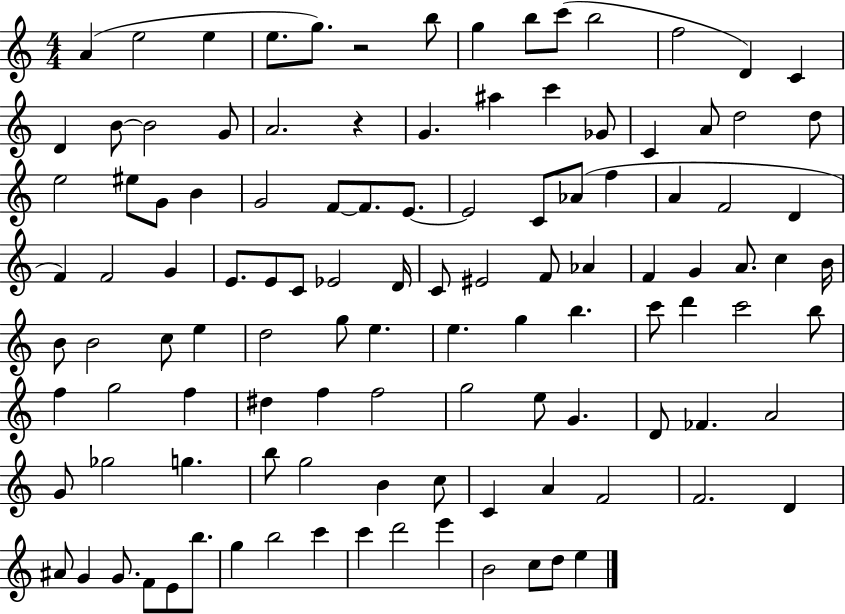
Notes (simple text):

A4/q E5/h E5/q E5/e. G5/e. R/h B5/e G5/q B5/e C6/e B5/h F5/h D4/q C4/q D4/q B4/e B4/h G4/e A4/h. R/q G4/q. A#5/q C6/q Gb4/e C4/q A4/e D5/h D5/e E5/h E#5/e G4/e B4/q G4/h F4/e F4/e. E4/e. E4/h C4/e Ab4/e F5/q A4/q F4/h D4/q F4/q F4/h G4/q E4/e. E4/e C4/e Eb4/h D4/s C4/e E#4/h F4/e Ab4/q F4/q G4/q A4/e. C5/q B4/s B4/e B4/h C5/e E5/q D5/h G5/e E5/q. E5/q. G5/q B5/q. C6/e D6/q C6/h B5/e F5/q G5/h F5/q D#5/q F5/q F5/h G5/h E5/e G4/q. D4/e Fb4/q. A4/h G4/e Gb5/h G5/q. B5/e G5/h B4/q C5/e C4/q A4/q F4/h F4/h. D4/q A#4/e G4/q G4/e. F4/e E4/e B5/e. G5/q B5/h C6/q C6/q D6/h E6/q B4/h C5/e D5/e E5/q